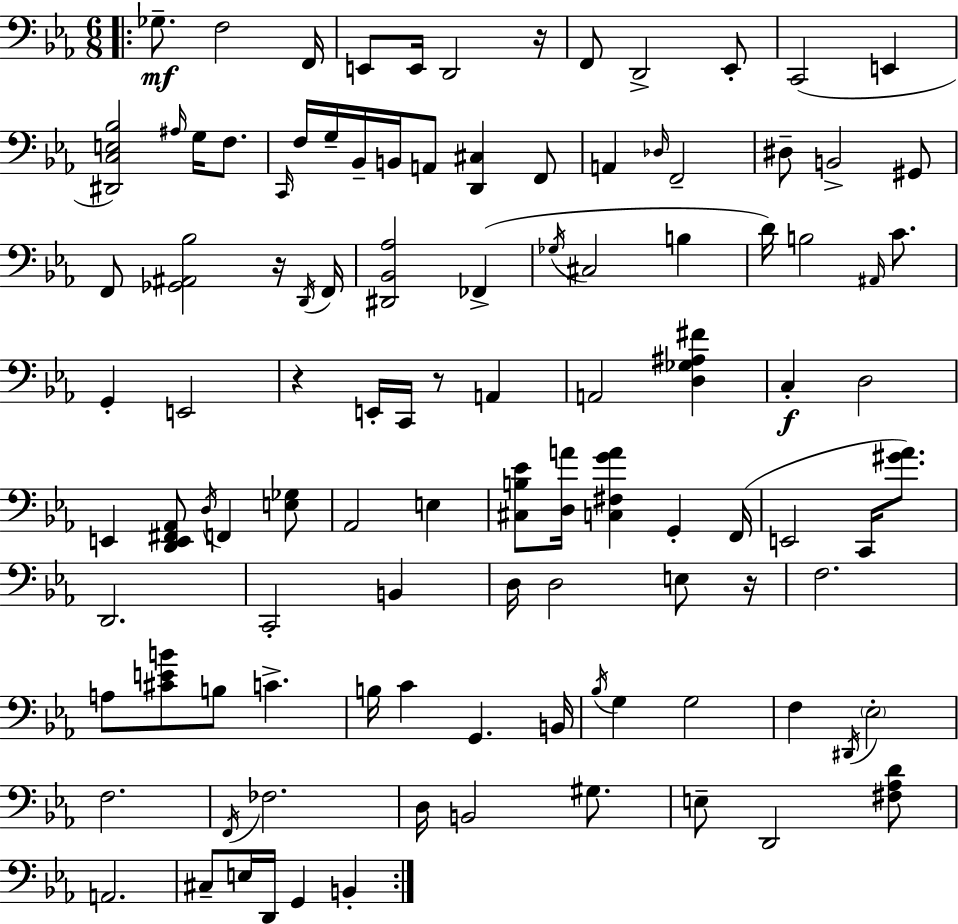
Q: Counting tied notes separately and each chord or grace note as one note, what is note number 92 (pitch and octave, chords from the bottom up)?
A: B2